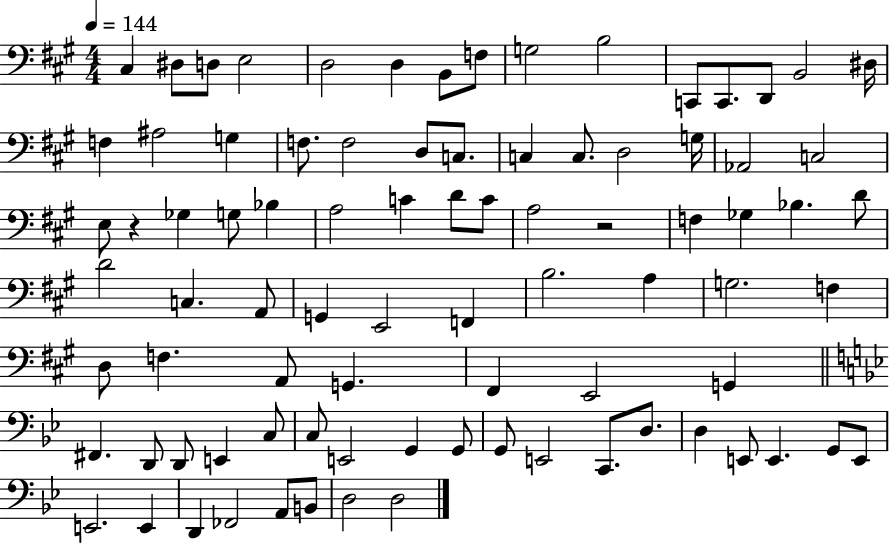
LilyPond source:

{
  \clef bass
  \numericTimeSignature
  \time 4/4
  \key a \major
  \tempo 4 = 144
  cis4 dis8 d8 e2 | d2 d4 b,8 f8 | g2 b2 | c,8 c,8. d,8 b,2 dis16 | \break f4 ais2 g4 | f8. f2 d8 c8. | c4 c8. d2 g16 | aes,2 c2 | \break e8 r4 ges4 g8 bes4 | a2 c'4 d'8 c'8 | a2 r2 | f4 ges4 bes4. d'8 | \break d'2 c4. a,8 | g,4 e,2 f,4 | b2. a4 | g2. f4 | \break d8 f4. a,8 g,4. | fis,4 e,2 g,4 | \bar "||" \break \key g \minor fis,4. d,8 d,8 e,4 c8 | c8 e,2 g,4 g,8 | g,8 e,2 c,8. d8. | d4 e,8 e,4. g,8 e,8 | \break e,2. e,4 | d,4 fes,2 a,8 b,8 | d2 d2 | \bar "|."
}